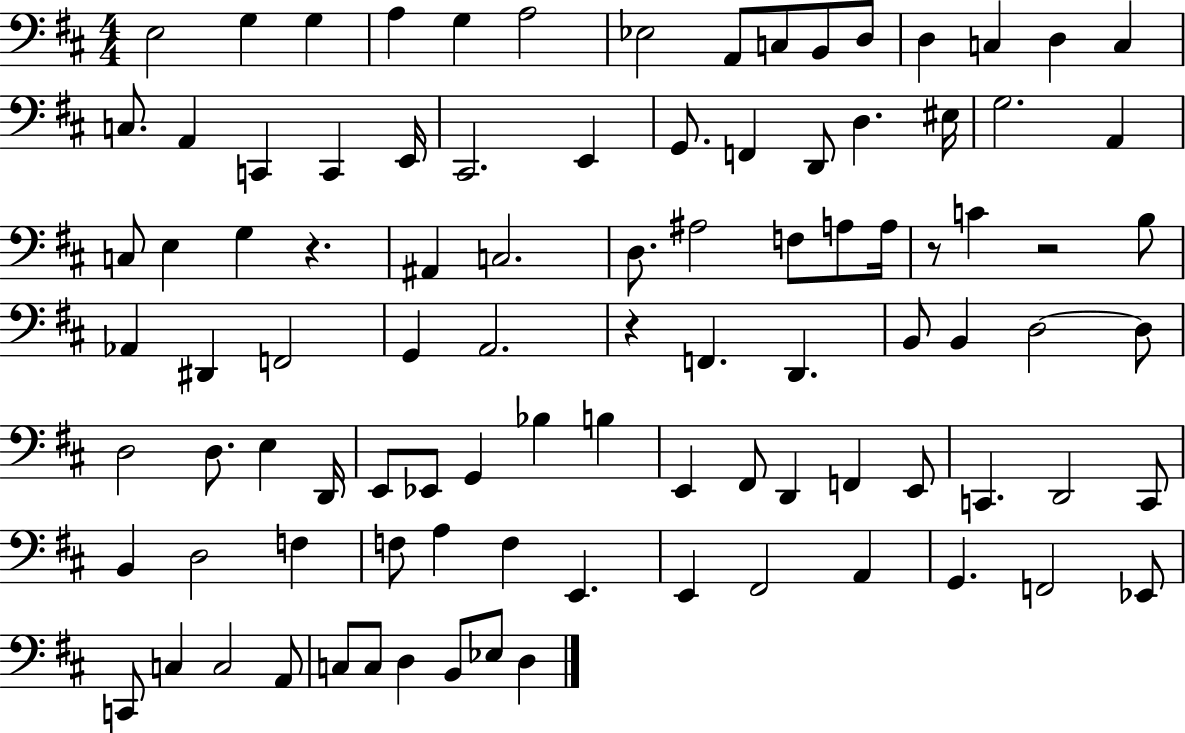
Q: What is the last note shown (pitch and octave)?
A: D3